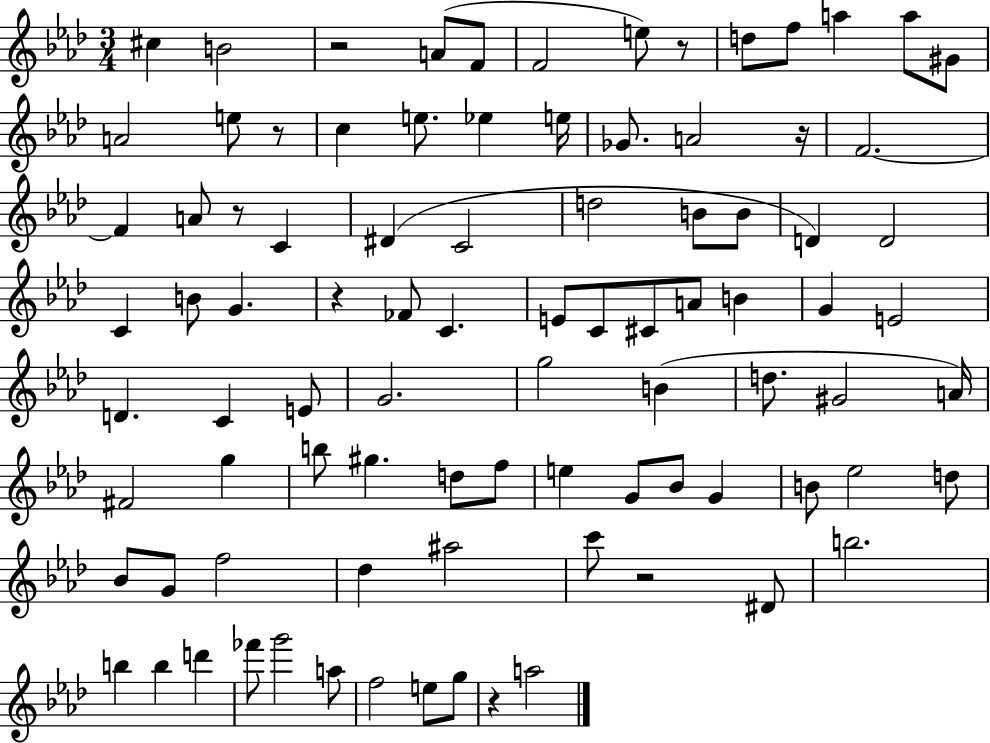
X:1
T:
M:3/4
L:1/8
K:Ab
^c2 =B4 | z4 (=A F | F4 =e) z | =d f =a2 =a ^G |
=A4 =e z | c2 =e3/2 _e2 =e/2 | _G3/2 =A4 z/2 | F6- |
F2 =A z C2 | (^D2 C4 | =d4 =B =B | =D2) =D4 |
C2 =B G3 | z2 _F C3 | =E C ^C =A =B2 | G2 =E4 |
=D3 C2 =E | G6 | g4 (=B2 | =d3/2 ^G4 =A/2) |
^F4 g2 | =b ^g3 =d f | =e2 G B G2 | =B e4 =d |
B G f4 | d2 ^a4 | c' z4 ^D | =b6 |
=b2 =b2 =d'2 | _f' g'4 =a | f4 =e g | z2 =a4 |]